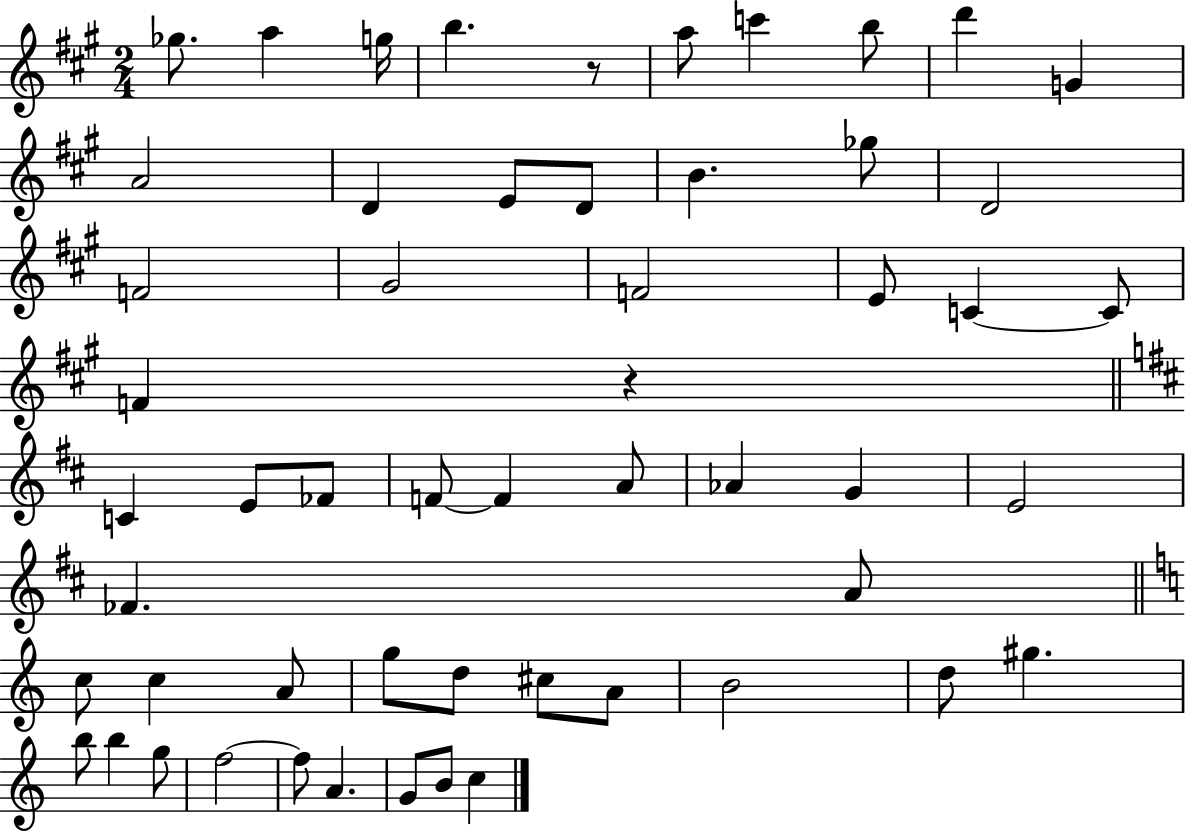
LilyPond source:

{
  \clef treble
  \numericTimeSignature
  \time 2/4
  \key a \major
  ges''8. a''4 g''16 | b''4. r8 | a''8 c'''4 b''8 | d'''4 g'4 | \break a'2 | d'4 e'8 d'8 | b'4. ges''8 | d'2 | \break f'2 | gis'2 | f'2 | e'8 c'4~ c'8 | \break f'4 r4 | \bar "||" \break \key d \major c'4 e'8 fes'8 | f'8~ f'4 a'8 | aes'4 g'4 | e'2 | \break fes'4. a'8 | \bar "||" \break \key c \major c''8 c''4 a'8 | g''8 d''8 cis''8 a'8 | b'2 | d''8 gis''4. | \break b''8 b''4 g''8 | f''2~ | f''8 a'4. | g'8 b'8 c''4 | \break \bar "|."
}